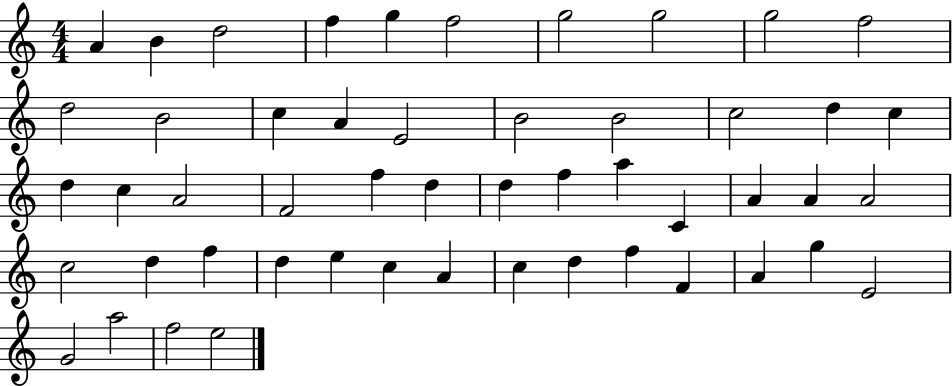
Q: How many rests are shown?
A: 0